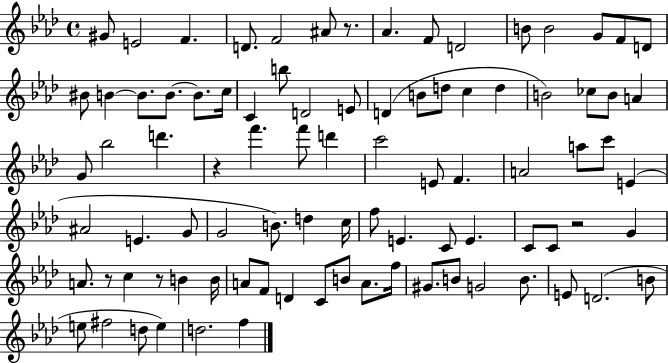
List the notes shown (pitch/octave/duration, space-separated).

G#4/e E4/h F4/q. D4/e. F4/h A#4/e R/e. Ab4/q. F4/e D4/h B4/e B4/h G4/e F4/e D4/e B#4/e B4/q B4/e. B4/e. B4/e. C5/s C4/q B5/e D4/h E4/e D4/q B4/e D5/e C5/q D5/q B4/h Cb5/e B4/e A4/q G4/e Bb5/h D6/q. R/q F6/q. F6/e D6/q C6/h E4/e F4/q. A4/h A5/e C6/e E4/q A#4/h E4/q. G4/e G4/h B4/e. D5/q C5/s F5/e E4/q. C4/e E4/q. C4/e C4/e R/h G4/q A4/e. R/e C5/q R/e B4/q B4/s A4/e F4/e D4/q C4/e B4/e A4/e. F5/s G#4/e. B4/e G4/h B4/e. E4/e D4/h. B4/e E5/e F#5/h D5/e E5/q D5/h. F5/q